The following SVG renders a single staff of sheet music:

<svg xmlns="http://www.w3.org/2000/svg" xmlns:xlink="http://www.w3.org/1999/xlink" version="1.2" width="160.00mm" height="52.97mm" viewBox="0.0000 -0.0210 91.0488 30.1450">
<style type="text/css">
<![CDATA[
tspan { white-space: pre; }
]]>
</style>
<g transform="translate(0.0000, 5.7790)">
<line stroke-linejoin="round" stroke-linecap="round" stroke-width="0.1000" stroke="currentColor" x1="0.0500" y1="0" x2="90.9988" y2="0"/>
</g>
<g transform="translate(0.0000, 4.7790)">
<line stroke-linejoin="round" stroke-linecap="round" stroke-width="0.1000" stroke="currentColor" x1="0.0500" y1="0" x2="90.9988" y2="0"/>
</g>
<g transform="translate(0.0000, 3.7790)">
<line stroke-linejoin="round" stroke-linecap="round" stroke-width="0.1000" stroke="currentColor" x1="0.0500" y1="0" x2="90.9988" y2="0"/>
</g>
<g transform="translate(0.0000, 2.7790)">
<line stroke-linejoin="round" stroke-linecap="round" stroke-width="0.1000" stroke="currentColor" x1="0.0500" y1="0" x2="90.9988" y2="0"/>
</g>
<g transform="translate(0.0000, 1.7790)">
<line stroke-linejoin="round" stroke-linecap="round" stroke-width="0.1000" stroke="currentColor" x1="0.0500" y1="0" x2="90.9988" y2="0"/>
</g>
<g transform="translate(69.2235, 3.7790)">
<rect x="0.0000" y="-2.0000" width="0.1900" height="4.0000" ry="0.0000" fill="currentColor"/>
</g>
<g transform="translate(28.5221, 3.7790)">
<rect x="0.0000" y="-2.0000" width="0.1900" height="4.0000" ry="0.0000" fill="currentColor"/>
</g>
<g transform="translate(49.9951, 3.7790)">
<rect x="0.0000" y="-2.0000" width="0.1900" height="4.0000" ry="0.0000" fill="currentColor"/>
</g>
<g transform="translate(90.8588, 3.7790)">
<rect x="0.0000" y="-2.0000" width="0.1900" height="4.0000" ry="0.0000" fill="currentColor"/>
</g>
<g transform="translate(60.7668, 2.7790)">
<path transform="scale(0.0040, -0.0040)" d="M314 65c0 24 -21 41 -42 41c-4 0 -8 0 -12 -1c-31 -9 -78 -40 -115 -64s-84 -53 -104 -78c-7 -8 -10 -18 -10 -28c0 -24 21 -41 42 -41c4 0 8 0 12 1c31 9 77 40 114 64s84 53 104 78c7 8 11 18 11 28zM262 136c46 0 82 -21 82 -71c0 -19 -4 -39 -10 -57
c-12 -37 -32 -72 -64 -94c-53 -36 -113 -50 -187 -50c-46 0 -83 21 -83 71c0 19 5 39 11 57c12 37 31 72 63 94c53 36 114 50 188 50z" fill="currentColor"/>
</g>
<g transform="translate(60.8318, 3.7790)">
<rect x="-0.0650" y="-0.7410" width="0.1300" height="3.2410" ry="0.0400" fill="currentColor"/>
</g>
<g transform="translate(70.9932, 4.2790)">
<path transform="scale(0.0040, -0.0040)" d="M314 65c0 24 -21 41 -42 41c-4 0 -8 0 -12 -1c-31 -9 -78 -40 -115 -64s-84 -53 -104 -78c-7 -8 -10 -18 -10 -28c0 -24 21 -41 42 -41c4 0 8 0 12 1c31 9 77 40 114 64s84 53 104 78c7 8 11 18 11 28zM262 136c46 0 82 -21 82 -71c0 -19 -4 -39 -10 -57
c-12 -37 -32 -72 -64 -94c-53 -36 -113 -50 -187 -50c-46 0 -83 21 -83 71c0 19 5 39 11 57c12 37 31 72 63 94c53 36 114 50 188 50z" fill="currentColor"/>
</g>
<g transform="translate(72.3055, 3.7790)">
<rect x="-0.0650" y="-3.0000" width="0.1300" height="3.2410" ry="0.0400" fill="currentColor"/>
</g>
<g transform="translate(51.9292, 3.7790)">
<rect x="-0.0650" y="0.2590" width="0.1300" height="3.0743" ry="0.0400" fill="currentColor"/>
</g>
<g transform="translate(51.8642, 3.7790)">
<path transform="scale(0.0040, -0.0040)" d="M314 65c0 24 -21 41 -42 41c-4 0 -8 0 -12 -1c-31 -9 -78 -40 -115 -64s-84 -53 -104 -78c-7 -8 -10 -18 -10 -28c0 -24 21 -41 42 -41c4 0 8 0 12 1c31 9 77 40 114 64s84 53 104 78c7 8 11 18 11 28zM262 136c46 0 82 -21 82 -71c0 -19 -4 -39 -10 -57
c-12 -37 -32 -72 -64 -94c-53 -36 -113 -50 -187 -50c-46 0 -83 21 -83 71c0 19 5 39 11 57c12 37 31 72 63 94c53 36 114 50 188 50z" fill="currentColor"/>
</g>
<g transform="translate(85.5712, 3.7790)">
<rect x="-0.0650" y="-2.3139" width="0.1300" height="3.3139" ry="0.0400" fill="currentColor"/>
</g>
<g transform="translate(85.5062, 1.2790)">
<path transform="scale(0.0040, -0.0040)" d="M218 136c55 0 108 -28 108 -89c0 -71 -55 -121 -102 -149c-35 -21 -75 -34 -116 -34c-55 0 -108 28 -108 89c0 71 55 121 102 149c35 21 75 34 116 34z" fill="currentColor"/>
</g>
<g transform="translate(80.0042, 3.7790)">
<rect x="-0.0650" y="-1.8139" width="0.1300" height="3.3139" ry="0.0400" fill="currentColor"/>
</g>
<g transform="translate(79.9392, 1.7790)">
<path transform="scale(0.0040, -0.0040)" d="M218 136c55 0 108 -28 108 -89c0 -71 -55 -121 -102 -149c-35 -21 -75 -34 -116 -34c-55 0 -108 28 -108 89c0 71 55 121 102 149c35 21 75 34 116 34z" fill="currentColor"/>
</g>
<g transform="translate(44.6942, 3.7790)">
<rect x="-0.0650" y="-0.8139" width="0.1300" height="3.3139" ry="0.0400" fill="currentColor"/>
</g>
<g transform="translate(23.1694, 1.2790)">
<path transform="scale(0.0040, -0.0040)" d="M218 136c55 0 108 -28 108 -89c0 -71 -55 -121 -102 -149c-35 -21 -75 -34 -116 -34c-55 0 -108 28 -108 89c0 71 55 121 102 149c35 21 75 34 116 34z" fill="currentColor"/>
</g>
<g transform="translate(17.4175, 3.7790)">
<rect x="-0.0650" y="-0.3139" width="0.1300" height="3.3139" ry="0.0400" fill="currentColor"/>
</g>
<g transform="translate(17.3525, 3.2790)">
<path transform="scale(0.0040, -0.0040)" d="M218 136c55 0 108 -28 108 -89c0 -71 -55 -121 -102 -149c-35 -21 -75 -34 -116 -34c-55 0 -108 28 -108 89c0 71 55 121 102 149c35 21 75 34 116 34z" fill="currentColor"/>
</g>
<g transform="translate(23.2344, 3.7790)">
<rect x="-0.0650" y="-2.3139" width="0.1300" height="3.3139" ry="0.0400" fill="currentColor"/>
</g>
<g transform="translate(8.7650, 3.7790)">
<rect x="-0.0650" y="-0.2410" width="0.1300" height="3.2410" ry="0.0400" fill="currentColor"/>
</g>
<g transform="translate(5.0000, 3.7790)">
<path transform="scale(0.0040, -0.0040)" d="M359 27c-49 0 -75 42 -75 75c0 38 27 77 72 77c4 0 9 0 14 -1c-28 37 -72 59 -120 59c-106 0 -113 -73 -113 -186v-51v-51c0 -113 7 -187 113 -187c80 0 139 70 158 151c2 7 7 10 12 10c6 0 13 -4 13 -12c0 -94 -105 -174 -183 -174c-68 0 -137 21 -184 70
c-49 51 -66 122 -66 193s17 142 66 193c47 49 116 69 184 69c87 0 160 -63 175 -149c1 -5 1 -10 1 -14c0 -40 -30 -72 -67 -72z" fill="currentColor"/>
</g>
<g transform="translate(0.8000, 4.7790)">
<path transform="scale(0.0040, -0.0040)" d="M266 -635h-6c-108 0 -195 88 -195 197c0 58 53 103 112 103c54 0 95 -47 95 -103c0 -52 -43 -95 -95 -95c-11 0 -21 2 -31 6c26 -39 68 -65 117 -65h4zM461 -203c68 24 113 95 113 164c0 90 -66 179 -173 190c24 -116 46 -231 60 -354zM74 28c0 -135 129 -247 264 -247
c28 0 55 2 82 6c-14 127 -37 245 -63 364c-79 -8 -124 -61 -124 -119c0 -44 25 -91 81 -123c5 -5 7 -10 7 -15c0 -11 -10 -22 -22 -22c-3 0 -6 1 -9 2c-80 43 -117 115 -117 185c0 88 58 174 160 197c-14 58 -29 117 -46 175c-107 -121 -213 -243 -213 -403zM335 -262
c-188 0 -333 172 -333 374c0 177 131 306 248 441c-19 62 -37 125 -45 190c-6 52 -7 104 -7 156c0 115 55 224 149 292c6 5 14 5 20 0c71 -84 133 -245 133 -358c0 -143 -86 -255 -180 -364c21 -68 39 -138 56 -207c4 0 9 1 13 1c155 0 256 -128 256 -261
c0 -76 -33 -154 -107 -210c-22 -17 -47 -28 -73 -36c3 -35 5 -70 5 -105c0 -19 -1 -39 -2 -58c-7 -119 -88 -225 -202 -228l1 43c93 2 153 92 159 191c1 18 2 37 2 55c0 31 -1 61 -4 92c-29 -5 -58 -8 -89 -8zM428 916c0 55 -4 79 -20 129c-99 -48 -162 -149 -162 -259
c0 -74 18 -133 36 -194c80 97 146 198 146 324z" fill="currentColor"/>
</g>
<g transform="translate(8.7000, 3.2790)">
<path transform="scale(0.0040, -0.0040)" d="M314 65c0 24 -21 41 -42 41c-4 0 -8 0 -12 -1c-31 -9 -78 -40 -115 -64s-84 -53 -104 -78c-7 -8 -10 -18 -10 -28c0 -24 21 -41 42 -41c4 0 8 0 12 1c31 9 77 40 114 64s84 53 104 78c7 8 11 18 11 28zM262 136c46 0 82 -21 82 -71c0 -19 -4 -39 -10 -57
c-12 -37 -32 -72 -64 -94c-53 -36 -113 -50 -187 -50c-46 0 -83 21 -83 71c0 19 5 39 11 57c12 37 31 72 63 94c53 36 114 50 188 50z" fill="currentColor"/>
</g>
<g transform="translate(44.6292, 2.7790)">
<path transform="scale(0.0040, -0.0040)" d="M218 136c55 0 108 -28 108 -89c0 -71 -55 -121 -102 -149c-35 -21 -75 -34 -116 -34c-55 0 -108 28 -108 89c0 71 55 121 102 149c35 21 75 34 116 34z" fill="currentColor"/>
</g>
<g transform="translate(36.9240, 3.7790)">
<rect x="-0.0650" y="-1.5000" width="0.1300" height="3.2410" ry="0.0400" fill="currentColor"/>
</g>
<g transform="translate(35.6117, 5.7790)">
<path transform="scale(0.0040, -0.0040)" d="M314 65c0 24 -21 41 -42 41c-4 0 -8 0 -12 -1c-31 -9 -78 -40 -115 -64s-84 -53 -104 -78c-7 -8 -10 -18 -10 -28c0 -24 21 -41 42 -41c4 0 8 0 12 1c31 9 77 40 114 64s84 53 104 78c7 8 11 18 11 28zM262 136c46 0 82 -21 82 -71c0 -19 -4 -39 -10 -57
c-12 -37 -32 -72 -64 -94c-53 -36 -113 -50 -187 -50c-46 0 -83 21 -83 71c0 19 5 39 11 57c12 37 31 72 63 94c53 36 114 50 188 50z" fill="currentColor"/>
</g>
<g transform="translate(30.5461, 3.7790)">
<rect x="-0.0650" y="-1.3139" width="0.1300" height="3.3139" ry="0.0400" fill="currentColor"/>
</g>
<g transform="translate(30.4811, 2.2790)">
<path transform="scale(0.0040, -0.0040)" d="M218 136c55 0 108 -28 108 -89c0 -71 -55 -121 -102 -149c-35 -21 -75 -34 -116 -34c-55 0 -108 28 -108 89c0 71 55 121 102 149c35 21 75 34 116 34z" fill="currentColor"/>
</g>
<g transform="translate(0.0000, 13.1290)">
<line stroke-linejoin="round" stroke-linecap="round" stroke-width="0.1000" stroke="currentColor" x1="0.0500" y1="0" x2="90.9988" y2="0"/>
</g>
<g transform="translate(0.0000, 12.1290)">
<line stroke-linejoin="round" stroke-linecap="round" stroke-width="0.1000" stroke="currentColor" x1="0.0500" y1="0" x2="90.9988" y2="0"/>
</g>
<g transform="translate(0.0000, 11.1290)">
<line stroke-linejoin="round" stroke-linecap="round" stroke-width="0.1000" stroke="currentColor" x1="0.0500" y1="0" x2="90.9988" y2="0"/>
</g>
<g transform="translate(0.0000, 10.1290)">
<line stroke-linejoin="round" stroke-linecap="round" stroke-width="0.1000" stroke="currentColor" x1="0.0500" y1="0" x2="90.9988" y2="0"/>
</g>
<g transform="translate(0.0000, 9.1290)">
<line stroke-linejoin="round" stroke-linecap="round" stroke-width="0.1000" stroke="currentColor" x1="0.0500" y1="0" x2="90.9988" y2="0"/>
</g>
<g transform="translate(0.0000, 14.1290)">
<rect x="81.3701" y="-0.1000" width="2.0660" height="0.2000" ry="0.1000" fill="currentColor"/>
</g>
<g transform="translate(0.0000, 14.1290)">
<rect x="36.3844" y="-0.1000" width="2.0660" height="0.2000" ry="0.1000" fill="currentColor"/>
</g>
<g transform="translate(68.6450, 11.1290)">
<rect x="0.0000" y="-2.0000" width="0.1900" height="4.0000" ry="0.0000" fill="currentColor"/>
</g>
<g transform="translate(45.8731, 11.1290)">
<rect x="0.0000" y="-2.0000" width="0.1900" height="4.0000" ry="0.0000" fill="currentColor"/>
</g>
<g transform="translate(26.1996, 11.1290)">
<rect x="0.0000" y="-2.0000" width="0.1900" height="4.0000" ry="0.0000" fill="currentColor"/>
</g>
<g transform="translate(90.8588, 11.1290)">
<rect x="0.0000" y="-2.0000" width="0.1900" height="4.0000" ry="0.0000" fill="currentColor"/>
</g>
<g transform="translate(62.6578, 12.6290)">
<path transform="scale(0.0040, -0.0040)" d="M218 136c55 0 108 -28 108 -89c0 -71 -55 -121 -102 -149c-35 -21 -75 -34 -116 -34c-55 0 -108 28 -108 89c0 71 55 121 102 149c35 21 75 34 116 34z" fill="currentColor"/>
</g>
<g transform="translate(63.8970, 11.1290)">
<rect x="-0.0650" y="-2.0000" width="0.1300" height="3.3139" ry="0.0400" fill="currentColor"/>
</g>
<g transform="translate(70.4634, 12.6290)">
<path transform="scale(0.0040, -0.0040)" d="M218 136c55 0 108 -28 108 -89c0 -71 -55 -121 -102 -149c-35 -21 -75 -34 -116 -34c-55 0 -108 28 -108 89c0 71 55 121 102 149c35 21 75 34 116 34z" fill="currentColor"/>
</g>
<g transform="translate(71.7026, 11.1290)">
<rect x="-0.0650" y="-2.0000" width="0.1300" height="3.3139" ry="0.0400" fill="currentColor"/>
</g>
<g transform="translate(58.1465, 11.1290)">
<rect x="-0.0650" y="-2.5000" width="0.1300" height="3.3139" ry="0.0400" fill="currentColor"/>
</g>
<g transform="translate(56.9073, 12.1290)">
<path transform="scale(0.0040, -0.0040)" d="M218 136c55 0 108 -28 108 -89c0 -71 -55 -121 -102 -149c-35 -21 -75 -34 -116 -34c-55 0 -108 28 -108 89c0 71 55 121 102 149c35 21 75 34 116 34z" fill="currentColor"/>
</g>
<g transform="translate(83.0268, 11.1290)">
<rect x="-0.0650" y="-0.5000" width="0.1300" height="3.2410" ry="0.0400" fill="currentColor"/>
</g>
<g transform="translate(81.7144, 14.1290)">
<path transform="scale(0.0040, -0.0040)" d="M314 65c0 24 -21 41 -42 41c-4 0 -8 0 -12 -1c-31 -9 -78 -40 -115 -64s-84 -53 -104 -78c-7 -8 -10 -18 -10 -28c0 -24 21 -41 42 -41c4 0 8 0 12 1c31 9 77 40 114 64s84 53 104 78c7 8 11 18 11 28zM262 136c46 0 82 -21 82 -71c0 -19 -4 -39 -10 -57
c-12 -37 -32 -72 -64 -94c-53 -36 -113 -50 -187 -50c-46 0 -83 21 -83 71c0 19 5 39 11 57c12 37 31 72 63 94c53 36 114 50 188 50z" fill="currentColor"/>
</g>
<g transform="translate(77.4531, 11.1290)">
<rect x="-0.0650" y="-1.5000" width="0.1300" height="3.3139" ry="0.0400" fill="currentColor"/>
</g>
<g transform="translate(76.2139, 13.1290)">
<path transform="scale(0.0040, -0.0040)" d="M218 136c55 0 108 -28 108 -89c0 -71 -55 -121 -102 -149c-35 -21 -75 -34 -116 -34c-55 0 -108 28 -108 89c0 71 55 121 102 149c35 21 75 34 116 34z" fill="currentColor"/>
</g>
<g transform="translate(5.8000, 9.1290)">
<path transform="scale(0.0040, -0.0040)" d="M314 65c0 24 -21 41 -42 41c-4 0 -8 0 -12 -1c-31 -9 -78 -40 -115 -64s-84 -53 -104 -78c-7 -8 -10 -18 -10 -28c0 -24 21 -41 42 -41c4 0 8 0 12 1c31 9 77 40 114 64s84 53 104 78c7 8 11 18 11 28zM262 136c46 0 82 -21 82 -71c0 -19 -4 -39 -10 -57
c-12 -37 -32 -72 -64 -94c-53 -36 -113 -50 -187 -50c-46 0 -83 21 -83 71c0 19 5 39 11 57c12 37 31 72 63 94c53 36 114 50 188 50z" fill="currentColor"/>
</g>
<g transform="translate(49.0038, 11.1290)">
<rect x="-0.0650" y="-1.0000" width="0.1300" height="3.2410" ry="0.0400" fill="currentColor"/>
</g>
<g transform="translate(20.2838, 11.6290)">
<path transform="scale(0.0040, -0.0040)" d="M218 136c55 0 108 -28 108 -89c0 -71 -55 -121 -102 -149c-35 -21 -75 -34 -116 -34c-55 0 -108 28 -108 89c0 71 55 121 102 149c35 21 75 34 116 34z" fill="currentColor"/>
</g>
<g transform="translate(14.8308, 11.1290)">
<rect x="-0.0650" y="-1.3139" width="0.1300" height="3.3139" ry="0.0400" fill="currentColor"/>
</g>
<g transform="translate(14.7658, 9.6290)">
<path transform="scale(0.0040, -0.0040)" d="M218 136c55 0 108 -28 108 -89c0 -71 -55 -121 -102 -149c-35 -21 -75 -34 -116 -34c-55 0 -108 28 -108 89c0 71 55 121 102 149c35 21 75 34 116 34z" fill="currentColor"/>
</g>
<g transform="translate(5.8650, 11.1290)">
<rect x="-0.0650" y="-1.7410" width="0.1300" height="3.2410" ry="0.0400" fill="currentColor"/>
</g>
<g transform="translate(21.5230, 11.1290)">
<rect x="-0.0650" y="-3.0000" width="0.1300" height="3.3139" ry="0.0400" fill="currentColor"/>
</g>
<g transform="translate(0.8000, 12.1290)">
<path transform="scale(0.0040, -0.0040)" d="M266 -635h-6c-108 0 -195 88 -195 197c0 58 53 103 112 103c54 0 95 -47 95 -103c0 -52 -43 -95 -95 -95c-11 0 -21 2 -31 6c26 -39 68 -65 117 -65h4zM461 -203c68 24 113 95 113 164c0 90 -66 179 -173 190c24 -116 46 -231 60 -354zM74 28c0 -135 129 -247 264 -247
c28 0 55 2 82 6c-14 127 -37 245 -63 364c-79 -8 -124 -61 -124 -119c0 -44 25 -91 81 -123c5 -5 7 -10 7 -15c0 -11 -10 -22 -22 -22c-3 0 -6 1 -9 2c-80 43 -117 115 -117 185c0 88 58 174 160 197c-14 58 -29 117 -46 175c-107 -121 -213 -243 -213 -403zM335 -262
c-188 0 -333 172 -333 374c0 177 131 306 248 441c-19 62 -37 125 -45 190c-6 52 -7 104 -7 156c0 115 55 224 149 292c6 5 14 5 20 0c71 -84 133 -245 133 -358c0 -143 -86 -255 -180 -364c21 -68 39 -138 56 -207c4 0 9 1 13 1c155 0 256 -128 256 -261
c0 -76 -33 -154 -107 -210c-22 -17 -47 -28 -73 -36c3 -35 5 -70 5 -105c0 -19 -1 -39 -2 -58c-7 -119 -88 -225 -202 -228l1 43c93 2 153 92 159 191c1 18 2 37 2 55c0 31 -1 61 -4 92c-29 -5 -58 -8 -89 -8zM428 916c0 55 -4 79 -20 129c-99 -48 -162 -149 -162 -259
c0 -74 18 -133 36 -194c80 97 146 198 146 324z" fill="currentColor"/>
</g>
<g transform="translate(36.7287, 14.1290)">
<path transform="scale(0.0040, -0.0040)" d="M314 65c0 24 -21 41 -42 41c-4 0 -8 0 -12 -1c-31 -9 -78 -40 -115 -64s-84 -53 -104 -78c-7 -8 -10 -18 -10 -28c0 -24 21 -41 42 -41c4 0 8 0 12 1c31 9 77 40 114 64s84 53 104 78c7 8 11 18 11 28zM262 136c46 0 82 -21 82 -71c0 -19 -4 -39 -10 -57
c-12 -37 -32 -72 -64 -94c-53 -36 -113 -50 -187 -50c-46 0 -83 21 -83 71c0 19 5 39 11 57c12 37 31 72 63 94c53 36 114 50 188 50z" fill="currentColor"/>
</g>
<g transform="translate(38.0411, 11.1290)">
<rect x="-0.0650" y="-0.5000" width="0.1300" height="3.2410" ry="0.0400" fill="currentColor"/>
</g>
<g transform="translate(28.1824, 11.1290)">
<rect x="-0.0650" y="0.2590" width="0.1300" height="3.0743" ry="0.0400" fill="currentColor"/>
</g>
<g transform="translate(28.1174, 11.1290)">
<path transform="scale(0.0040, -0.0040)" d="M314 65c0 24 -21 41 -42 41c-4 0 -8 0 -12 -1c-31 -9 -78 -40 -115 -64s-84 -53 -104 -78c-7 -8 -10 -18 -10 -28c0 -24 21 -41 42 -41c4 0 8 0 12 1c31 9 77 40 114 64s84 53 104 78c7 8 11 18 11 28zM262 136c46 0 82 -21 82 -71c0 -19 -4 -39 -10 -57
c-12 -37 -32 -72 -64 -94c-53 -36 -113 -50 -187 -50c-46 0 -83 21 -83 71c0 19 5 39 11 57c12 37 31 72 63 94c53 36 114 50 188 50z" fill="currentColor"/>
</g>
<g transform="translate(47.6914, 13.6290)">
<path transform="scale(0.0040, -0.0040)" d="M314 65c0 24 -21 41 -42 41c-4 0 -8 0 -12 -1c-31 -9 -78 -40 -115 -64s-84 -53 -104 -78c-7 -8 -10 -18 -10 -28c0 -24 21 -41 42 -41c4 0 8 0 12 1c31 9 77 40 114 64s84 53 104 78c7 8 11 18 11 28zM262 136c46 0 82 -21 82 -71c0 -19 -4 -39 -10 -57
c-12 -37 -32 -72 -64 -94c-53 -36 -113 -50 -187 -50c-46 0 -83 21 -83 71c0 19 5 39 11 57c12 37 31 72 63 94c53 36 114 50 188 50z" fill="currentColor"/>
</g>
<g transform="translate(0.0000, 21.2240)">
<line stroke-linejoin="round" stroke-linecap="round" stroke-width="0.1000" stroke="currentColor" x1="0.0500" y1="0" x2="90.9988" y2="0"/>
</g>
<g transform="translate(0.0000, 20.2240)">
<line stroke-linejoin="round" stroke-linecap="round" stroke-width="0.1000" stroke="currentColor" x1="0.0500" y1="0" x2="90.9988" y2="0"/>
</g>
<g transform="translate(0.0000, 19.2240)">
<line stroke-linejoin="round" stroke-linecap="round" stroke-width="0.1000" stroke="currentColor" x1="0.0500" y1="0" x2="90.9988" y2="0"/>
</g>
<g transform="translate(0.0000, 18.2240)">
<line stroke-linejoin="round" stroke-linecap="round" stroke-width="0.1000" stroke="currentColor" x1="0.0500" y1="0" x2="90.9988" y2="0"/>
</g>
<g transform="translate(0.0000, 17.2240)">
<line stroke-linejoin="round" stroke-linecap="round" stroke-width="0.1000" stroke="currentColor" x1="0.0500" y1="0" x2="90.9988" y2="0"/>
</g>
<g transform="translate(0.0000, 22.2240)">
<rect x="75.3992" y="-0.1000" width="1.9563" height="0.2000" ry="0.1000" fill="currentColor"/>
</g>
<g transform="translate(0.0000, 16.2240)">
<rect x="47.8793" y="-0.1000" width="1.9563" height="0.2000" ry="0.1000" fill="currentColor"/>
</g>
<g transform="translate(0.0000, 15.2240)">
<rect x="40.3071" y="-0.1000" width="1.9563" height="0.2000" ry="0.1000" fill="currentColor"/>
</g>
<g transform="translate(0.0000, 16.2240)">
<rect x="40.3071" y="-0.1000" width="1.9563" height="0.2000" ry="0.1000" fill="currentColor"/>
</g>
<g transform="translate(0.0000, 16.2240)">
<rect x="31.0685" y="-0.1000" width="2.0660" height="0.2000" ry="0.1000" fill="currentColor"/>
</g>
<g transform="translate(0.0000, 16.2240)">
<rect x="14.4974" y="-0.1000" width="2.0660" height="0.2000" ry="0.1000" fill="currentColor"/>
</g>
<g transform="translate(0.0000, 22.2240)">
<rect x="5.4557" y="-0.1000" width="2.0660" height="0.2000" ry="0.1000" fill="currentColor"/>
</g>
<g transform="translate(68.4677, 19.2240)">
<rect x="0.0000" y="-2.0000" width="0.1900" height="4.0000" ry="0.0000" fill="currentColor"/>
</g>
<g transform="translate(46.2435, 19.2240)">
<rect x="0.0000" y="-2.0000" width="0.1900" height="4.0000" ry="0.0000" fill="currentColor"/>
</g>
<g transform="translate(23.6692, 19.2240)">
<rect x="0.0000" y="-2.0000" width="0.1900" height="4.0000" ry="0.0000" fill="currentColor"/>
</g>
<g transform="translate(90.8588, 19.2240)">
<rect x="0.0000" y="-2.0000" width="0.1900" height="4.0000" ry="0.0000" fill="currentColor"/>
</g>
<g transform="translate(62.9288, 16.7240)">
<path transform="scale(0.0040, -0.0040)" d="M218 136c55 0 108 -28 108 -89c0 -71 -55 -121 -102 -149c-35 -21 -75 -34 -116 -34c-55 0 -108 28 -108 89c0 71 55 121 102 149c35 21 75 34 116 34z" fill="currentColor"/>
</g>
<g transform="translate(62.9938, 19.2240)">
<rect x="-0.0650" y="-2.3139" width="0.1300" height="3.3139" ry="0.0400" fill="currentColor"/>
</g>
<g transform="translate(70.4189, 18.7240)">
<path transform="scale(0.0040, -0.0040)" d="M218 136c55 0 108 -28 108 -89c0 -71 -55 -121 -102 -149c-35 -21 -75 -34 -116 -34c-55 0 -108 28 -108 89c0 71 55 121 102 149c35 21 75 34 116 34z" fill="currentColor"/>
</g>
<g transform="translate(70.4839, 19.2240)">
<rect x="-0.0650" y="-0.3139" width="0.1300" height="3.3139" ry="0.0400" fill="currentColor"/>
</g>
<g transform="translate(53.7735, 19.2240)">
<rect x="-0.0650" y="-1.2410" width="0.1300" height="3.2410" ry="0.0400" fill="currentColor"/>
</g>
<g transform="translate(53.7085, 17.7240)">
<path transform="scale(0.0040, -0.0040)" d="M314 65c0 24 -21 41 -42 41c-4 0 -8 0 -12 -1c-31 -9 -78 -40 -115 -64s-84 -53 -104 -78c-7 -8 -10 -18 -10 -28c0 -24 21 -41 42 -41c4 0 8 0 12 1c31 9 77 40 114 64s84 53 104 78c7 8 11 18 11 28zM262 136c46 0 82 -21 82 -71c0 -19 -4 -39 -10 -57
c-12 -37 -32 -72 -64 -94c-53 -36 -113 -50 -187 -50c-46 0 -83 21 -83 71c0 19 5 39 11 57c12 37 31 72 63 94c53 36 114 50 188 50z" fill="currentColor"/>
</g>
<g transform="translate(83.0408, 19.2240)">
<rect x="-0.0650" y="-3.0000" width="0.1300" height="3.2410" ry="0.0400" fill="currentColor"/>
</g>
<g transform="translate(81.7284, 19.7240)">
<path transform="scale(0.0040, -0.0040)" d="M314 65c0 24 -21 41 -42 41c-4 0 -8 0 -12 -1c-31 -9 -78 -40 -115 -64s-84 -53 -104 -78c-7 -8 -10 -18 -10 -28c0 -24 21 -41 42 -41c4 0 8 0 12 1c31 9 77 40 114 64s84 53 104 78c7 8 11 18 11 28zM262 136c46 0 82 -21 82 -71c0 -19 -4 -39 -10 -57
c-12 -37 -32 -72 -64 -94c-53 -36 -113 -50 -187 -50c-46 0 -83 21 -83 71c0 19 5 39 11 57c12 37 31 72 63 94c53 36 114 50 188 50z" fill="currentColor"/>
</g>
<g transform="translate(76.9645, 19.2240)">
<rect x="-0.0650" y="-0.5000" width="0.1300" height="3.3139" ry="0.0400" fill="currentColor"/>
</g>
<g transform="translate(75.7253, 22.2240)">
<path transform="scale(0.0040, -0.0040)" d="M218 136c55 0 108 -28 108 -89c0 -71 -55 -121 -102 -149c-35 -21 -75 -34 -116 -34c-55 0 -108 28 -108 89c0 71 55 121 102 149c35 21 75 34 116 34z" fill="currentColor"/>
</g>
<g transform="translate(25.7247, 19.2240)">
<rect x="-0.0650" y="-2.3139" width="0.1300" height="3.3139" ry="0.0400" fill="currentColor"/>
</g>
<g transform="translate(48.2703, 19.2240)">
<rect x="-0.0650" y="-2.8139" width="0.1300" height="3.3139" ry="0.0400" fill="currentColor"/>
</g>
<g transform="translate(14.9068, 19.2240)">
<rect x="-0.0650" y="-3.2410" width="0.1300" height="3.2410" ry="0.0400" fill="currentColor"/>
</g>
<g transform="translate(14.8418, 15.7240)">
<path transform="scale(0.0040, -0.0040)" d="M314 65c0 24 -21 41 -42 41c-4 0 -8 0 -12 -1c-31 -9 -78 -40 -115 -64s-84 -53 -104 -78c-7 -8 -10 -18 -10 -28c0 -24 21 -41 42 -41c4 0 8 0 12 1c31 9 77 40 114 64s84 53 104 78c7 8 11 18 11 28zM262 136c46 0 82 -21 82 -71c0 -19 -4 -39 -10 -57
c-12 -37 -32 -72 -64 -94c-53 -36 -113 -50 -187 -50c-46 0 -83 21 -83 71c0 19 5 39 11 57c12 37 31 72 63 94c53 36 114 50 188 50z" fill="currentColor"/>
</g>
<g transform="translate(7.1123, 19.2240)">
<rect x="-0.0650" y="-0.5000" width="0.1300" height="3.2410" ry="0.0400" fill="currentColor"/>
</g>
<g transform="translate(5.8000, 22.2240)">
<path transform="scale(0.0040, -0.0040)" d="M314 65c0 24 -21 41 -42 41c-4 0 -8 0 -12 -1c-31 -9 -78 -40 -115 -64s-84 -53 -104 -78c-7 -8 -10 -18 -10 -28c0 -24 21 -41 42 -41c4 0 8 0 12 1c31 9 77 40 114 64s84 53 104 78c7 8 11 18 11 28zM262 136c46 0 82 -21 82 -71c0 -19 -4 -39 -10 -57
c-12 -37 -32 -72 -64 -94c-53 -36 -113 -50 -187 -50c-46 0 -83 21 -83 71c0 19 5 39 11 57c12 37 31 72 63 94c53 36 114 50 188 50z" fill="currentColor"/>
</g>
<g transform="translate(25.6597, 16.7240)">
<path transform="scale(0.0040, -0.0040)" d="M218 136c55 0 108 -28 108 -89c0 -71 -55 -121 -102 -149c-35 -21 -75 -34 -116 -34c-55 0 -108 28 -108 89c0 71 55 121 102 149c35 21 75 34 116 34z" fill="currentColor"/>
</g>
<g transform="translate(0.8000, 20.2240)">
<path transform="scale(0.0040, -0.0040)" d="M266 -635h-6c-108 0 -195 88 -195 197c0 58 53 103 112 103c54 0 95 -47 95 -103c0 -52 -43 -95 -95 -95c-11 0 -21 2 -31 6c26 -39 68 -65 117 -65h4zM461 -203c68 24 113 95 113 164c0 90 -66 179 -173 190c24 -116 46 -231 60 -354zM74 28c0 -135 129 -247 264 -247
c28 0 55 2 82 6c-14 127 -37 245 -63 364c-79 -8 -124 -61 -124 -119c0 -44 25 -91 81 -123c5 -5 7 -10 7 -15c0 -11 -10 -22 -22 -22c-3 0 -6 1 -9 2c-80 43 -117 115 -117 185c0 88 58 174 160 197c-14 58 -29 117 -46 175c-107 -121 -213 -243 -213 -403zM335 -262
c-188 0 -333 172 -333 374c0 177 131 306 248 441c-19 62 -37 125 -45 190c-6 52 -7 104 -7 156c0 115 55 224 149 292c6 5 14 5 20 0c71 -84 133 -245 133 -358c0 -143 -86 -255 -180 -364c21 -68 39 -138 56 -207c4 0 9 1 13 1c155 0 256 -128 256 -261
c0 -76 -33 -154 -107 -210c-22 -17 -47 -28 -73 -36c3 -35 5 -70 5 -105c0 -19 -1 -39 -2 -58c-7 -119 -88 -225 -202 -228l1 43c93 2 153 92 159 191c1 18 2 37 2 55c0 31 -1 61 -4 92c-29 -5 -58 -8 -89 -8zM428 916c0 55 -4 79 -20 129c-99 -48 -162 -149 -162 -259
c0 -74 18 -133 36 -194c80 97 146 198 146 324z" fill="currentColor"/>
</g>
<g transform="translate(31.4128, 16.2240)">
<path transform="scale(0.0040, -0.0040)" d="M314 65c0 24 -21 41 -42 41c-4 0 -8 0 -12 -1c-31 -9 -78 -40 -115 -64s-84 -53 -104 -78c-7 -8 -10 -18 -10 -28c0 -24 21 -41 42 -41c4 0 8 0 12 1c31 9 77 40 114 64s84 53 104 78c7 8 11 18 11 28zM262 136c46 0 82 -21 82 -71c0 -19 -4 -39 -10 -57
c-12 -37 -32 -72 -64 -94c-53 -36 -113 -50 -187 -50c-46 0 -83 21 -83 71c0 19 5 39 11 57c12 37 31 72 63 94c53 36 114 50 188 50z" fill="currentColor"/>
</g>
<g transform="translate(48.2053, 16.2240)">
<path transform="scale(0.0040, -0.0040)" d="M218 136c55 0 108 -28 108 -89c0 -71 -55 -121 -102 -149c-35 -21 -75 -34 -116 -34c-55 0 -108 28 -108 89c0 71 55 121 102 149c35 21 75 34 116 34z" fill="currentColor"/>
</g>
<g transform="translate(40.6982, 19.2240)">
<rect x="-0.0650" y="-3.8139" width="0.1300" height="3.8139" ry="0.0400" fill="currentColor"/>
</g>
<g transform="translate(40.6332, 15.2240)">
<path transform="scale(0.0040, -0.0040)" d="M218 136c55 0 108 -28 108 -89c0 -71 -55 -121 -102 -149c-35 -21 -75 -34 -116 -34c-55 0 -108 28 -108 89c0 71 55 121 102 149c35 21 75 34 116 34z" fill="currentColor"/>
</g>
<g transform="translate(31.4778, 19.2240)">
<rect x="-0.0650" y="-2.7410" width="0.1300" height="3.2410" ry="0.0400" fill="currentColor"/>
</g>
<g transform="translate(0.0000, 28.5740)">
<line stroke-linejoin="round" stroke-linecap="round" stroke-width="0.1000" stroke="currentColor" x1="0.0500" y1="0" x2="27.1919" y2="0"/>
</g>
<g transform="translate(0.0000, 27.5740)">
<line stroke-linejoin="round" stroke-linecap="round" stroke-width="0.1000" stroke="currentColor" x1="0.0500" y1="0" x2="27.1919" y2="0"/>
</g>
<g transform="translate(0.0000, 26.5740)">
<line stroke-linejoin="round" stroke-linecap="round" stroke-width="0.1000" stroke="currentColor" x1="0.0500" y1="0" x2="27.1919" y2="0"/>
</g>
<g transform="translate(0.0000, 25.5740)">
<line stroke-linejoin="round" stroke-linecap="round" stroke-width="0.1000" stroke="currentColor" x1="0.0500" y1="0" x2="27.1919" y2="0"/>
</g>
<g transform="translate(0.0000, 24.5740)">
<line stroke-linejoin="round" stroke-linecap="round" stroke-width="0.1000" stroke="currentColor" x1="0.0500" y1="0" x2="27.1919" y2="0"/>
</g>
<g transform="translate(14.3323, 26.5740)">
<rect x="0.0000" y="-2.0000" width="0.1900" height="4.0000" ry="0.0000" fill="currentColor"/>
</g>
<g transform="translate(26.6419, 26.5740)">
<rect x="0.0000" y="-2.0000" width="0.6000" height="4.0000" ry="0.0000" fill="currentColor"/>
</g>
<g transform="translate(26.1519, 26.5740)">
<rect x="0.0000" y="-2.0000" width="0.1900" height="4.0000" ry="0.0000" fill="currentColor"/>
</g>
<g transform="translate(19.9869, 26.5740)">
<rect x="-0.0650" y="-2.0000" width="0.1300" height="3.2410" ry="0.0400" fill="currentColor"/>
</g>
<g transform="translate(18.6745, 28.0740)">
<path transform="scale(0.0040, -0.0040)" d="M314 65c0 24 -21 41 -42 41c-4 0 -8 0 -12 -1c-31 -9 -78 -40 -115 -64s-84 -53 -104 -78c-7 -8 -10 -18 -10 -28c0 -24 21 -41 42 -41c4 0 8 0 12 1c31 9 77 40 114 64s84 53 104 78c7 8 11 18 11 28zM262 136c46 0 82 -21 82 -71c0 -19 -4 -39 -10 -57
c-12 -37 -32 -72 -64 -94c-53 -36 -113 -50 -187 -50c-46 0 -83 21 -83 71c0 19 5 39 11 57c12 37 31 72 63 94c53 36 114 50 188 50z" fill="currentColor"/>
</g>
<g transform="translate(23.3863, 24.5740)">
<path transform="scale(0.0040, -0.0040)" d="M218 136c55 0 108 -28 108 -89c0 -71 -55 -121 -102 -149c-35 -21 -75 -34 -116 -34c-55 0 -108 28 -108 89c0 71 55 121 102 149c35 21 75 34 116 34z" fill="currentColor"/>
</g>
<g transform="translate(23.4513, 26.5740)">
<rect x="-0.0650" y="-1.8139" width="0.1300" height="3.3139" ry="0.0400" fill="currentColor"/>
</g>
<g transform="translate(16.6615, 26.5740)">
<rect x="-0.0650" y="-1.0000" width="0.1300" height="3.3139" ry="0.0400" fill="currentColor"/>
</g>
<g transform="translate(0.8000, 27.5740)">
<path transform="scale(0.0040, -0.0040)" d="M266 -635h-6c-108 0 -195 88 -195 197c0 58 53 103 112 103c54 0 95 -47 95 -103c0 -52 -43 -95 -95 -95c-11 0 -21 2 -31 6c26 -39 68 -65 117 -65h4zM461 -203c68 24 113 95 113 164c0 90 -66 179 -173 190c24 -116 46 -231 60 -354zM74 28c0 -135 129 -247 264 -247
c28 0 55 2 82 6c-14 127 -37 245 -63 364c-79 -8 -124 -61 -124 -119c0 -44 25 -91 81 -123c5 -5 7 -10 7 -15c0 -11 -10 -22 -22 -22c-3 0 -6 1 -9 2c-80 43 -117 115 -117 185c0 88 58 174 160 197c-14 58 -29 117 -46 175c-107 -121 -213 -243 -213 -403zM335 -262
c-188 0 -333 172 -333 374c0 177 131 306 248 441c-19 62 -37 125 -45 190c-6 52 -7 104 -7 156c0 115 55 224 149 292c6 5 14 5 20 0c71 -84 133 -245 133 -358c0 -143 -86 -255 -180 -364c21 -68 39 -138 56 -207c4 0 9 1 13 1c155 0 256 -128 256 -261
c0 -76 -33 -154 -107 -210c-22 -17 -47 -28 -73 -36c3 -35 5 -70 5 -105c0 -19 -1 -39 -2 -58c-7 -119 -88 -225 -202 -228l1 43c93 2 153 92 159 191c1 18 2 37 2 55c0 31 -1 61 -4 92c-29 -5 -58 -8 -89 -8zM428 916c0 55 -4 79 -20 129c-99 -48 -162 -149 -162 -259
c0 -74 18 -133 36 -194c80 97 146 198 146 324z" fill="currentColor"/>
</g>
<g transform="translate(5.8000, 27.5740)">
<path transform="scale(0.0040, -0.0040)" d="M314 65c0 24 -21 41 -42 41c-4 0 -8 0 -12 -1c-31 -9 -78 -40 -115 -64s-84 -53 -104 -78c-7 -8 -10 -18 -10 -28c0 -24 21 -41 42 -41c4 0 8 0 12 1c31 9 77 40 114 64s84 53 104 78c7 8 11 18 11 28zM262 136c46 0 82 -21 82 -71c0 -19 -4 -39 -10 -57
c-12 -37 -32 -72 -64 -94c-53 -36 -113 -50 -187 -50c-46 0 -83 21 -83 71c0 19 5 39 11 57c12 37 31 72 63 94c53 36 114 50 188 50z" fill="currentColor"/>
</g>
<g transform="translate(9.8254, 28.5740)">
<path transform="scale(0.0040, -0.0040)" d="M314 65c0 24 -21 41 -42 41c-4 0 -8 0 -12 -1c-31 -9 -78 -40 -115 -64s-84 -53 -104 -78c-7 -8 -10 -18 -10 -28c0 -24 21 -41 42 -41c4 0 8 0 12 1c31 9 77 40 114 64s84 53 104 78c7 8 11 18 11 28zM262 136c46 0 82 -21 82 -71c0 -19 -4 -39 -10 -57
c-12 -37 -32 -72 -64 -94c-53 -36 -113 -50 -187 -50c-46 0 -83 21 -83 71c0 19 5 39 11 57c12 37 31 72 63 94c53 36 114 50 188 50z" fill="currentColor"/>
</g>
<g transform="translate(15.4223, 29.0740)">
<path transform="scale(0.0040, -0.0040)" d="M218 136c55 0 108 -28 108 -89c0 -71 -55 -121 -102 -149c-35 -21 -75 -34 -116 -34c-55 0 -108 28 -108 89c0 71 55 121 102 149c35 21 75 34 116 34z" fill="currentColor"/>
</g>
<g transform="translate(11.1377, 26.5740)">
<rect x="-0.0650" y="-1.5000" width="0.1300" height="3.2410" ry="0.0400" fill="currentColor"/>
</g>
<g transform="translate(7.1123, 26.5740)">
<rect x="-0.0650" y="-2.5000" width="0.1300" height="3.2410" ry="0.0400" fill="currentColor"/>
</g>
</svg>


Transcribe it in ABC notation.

X:1
T:
M:C
L:1/8
K:C
c4 c2 g2 | e2 E4 d2 | B4 d4 | A4 f2 g2 |
f4 e2 A2 | B4 C4 | D4 G2 F2 | F2 E2 C4 |
C4 b4 | g2 a4 c'2 | a2 e4 g2 | c2 C2 A4 |
G4 E4 | D2 F4 f2 |]